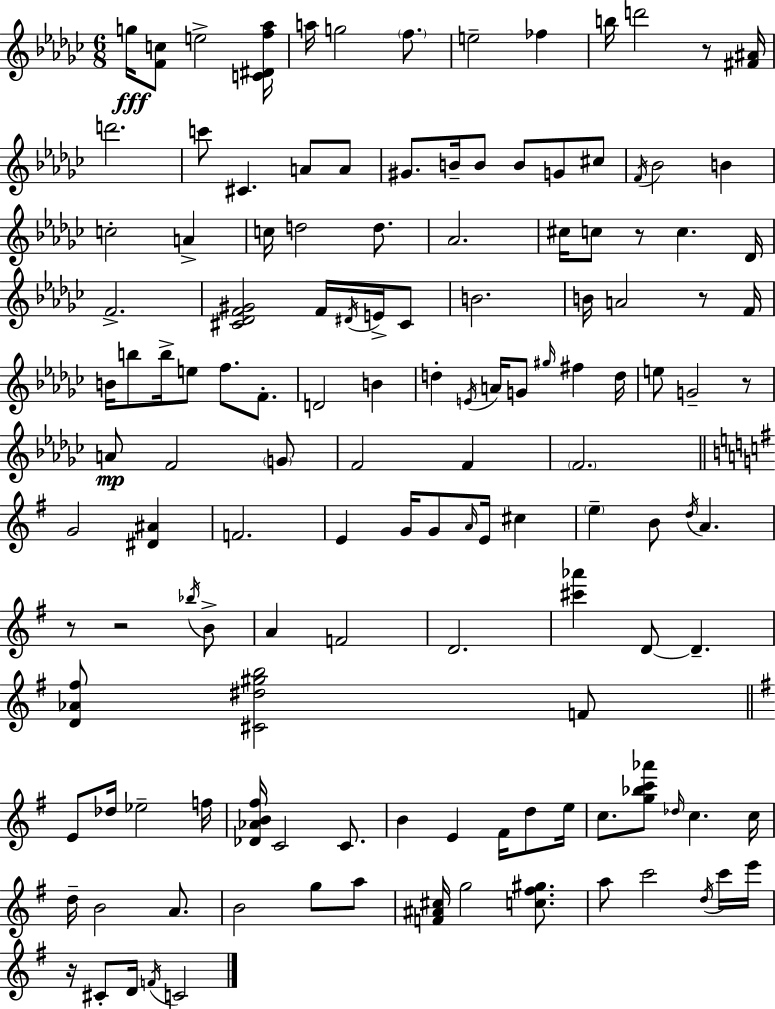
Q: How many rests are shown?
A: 7